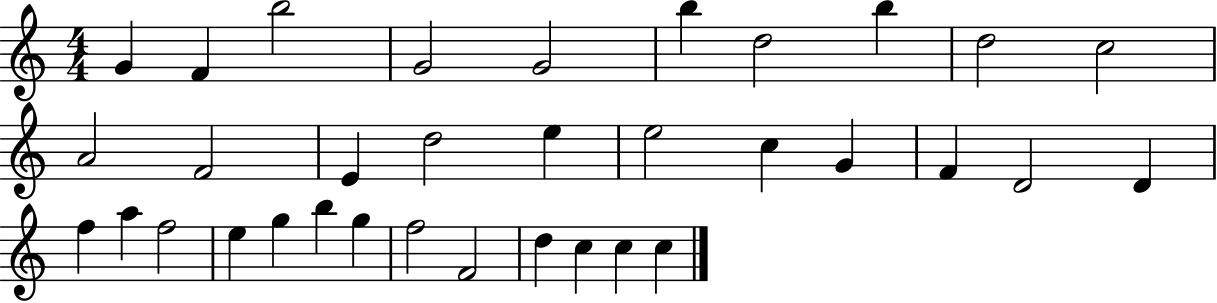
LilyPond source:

{
  \clef treble
  \numericTimeSignature
  \time 4/4
  \key c \major
  g'4 f'4 b''2 | g'2 g'2 | b''4 d''2 b''4 | d''2 c''2 | \break a'2 f'2 | e'4 d''2 e''4 | e''2 c''4 g'4 | f'4 d'2 d'4 | \break f''4 a''4 f''2 | e''4 g''4 b''4 g''4 | f''2 f'2 | d''4 c''4 c''4 c''4 | \break \bar "|."
}